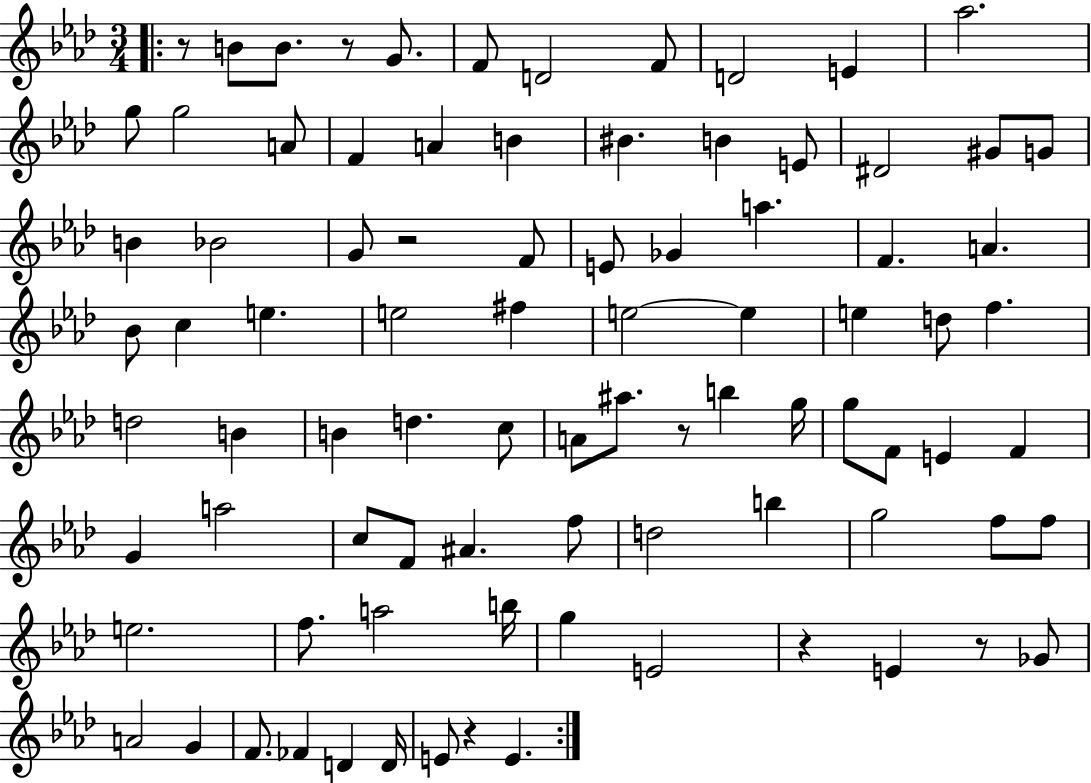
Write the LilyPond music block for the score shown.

{
  \clef treble
  \numericTimeSignature
  \time 3/4
  \key aes \major
  \repeat volta 2 { \bar ".|:" r8 b'8 b'8. r8 g'8. | f'8 d'2 f'8 | d'2 e'4 | aes''2. | \break g''8 g''2 a'8 | f'4 a'4 b'4 | bis'4. b'4 e'8 | dis'2 gis'8 g'8 | \break b'4 bes'2 | g'8 r2 f'8 | e'8 ges'4 a''4. | f'4. a'4. | \break bes'8 c''4 e''4. | e''2 fis''4 | e''2~ e''4 | e''4 d''8 f''4. | \break d''2 b'4 | b'4 d''4. c''8 | a'8 ais''8. r8 b''4 g''16 | g''8 f'8 e'4 f'4 | \break g'4 a''2 | c''8 f'8 ais'4. f''8 | d''2 b''4 | g''2 f''8 f''8 | \break e''2. | f''8. a''2 b''16 | g''4 e'2 | r4 e'4 r8 ges'8 | \break a'2 g'4 | f'8. fes'4 d'4 d'16 | e'8 r4 e'4. | }
}